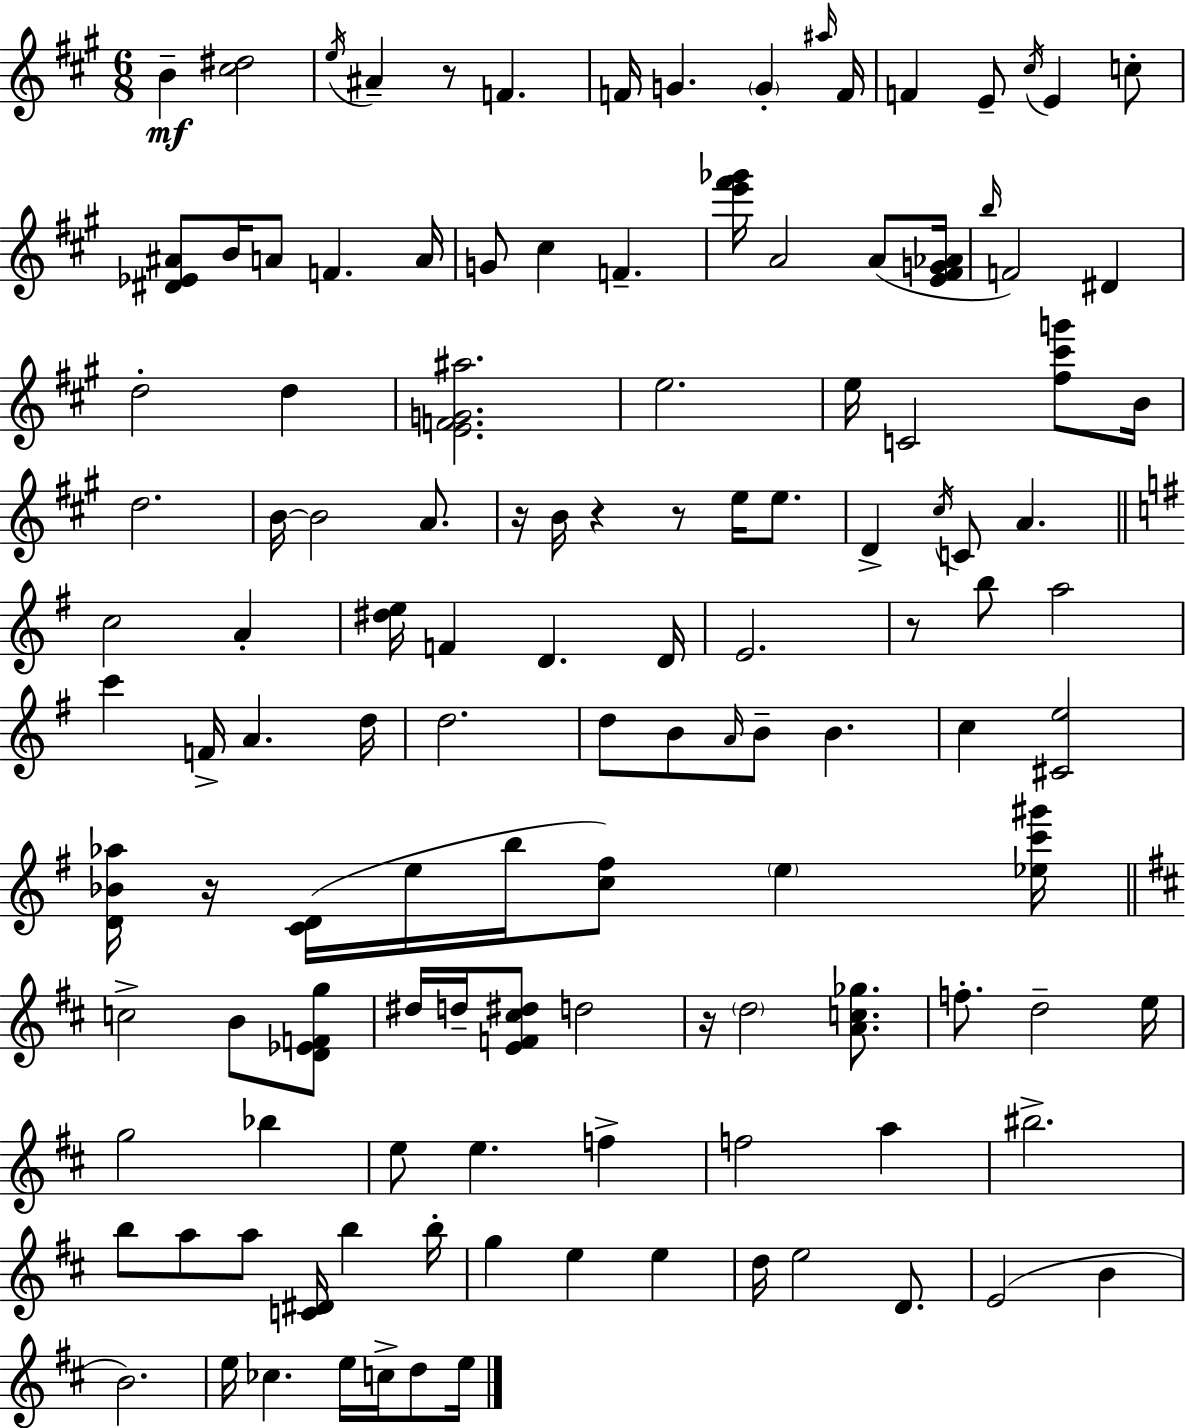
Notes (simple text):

B4/q [C#5,D#5]/h {E5/s} A#4/q R/e F4/q. F4/s G4/q. G4/q {A#5/s} F4/s F4/q E4/e {C#5/s} E4/q C5/e [D#4,Eb4,A#4]/e B4/s A4/e F4/q. A4/s G4/e C#5/q F4/q. [E6,F#6,Gb6]/s A4/h A4/e [E4,F#4,G4,Ab4]/s {B5/s} F4/h D#4/q D5/h D5/q [E4,F4,G4,A#5]/h. E5/h. E5/s C4/h [F#5,C#6,G6]/e B4/s D5/h. B4/s B4/h A4/e. R/s B4/s R/q R/e E5/s E5/e. D4/q {C#5/s} C4/e A4/q. C5/h A4/q [D#5,E5]/s F4/q D4/q. D4/s E4/h. R/e B5/e A5/h C6/q F4/s A4/q. D5/s D5/h. D5/e B4/e {A4/s} B4/e B4/q. C5/q [C#4,E5]/h [D4,Bb4,Ab5]/s R/s [C4,D4]/s E5/s B5/s [C5,F#5]/e E5/q [Eb5,C6,G#6]/s C5/h B4/e [D4,Eb4,F4,G5]/e D#5/s D5/s [E4,F4,C#5,D#5]/e D5/h R/s D5/h [A4,C5,Gb5]/e. F5/e. D5/h E5/s G5/h Bb5/q E5/e E5/q. F5/q F5/h A5/q B#5/h. B5/e A5/e A5/e [C4,D#4]/s B5/q B5/s G5/q E5/q E5/q D5/s E5/h D4/e. E4/h B4/q B4/h. E5/s Cb5/q. E5/s C5/s D5/e E5/s